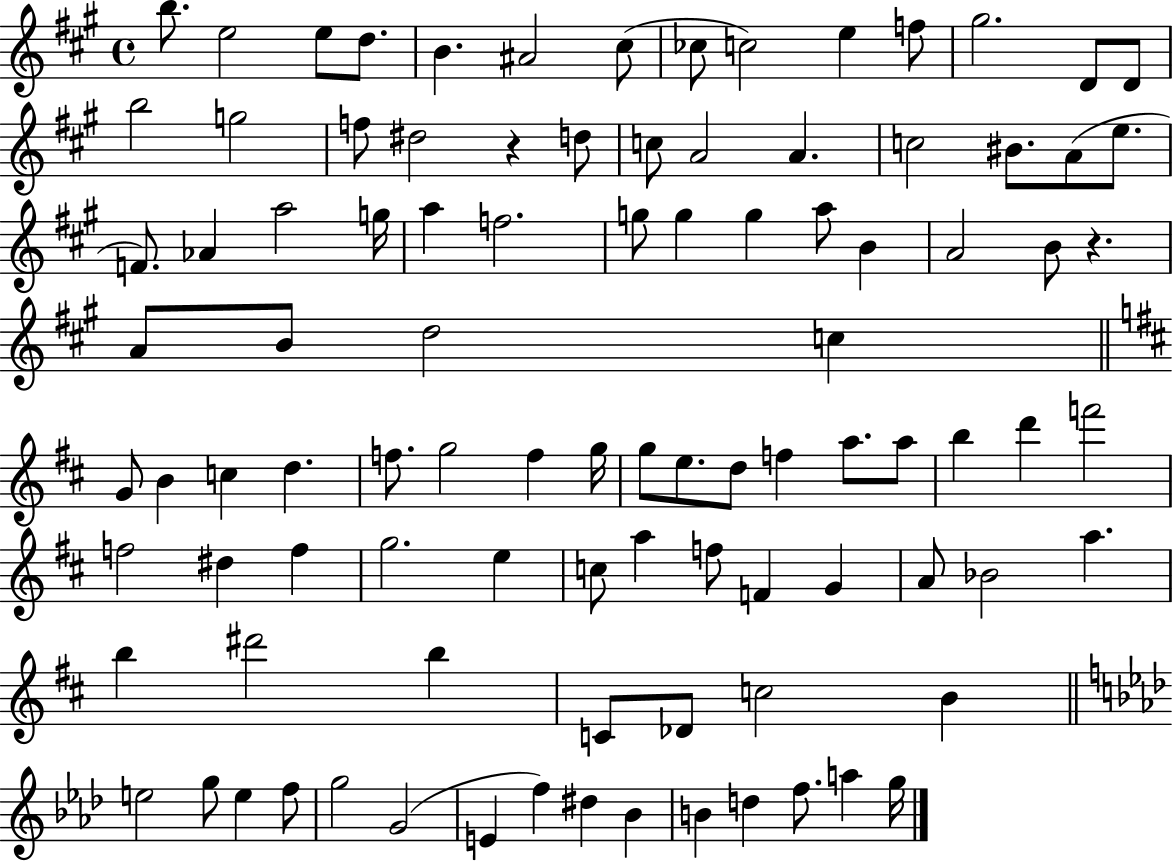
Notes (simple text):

B5/e. E5/h E5/e D5/e. B4/q. A#4/h C#5/e Cb5/e C5/h E5/q F5/e G#5/h. D4/e D4/e B5/h G5/h F5/e D#5/h R/q D5/e C5/e A4/h A4/q. C5/h B#4/e. A4/e E5/e. F4/e. Ab4/q A5/h G5/s A5/q F5/h. G5/e G5/q G5/q A5/e B4/q A4/h B4/e R/q. A4/e B4/e D5/h C5/q G4/e B4/q C5/q D5/q. F5/e. G5/h F5/q G5/s G5/e E5/e. D5/e F5/q A5/e. A5/e B5/q D6/q F6/h F5/h D#5/q F5/q G5/h. E5/q C5/e A5/q F5/e F4/q G4/q A4/e Bb4/h A5/q. B5/q D#6/h B5/q C4/e Db4/e C5/h B4/q E5/h G5/e E5/q F5/e G5/h G4/h E4/q F5/q D#5/q Bb4/q B4/q D5/q F5/e. A5/q G5/s